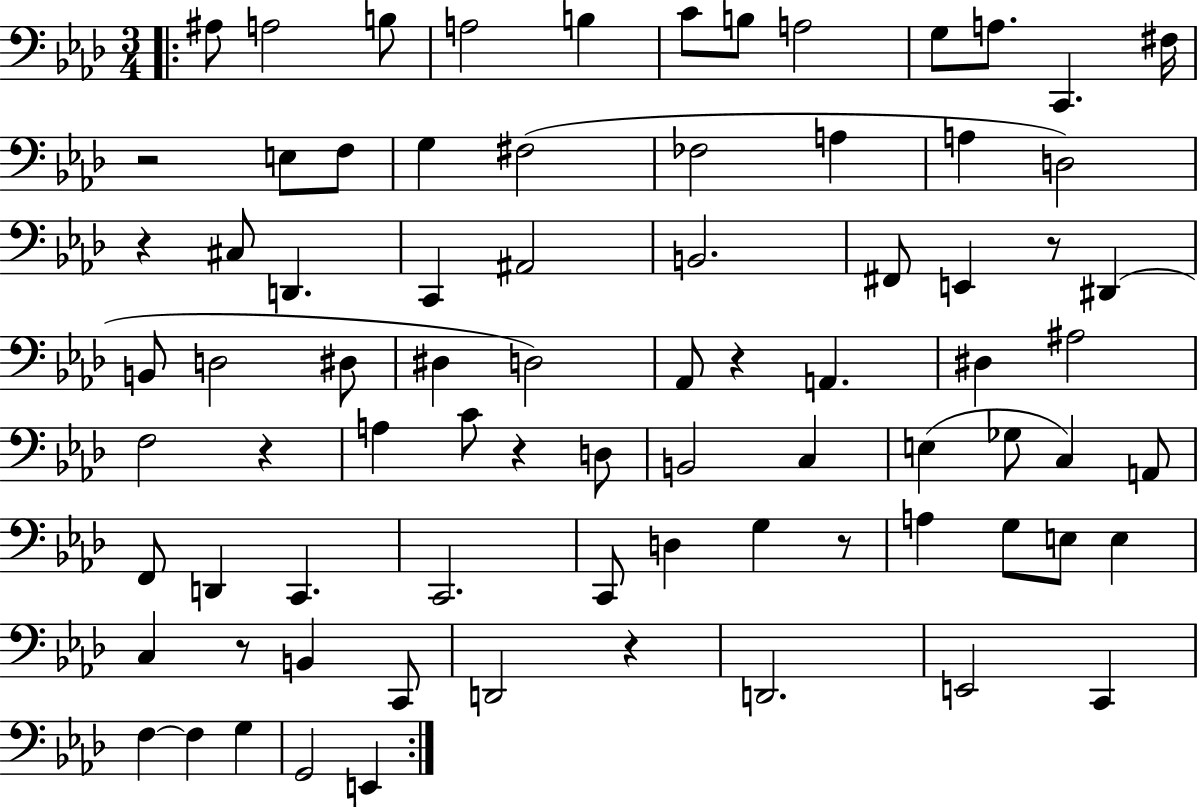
X:1
T:
M:3/4
L:1/8
K:Ab clef=bass
|: ^A, =A,4 =B, | =A,4 =B,2 | C =B, =A,4 | G, =A,3/2 C,,3 ^F,/2 |
z4 =E, F, | G,2 (^F,4 | _F,4 =A,2 | =A,2 =D,4) |
z2 ^C, =D,,3 | C,,2 ^A,,4 | =B,,6 | ^F,, =E,,2 z (^D,,2 |
=B,, =D,4 ^D, | ^D,2 =D,4) | A,, z2 =A,,3 | ^D,2 ^A,4 |
F,4 z2 | =A,2 C z2 =D, | =B,,4 C,2 | (=E,2 _G, C,2) =A,, |
F,, =D,,2 C,,3 | C,,6 | C,, =D,2 G,2 z | =A,2 G, =E, =E,2 |
C,2 z =B,,2 C,, | =D,,4 z2 | =D,,6 | =E,,4 C,,2 |
F,2- F,2 G,2 | G,,4 =E,,2 :|